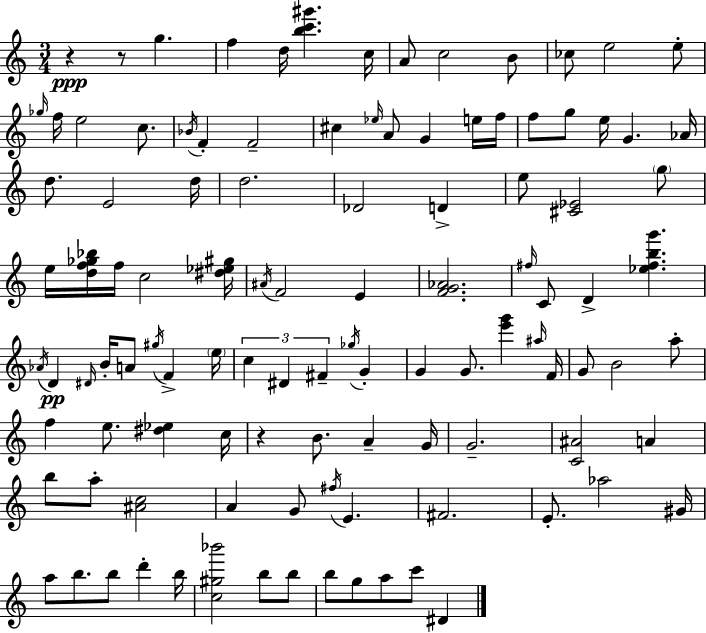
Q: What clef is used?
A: treble